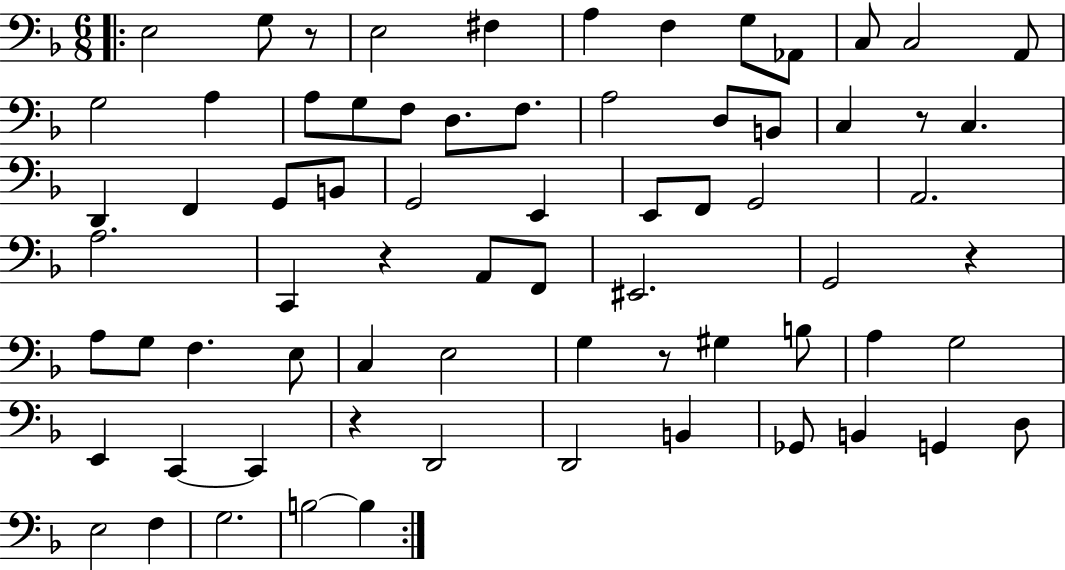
E3/h G3/e R/e E3/h F#3/q A3/q F3/q G3/e Ab2/e C3/e C3/h A2/e G3/h A3/q A3/e G3/e F3/e D3/e. F3/e. A3/h D3/e B2/e C3/q R/e C3/q. D2/q F2/q G2/e B2/e G2/h E2/q E2/e F2/e G2/h A2/h. A3/h. C2/q R/q A2/e F2/e E#2/h. G2/h R/q A3/e G3/e F3/q. E3/e C3/q E3/h G3/q R/e G#3/q B3/e A3/q G3/h E2/q C2/q C2/q R/q D2/h D2/h B2/q Gb2/e B2/q G2/q D3/e E3/h F3/q G3/h. B3/h B3/q